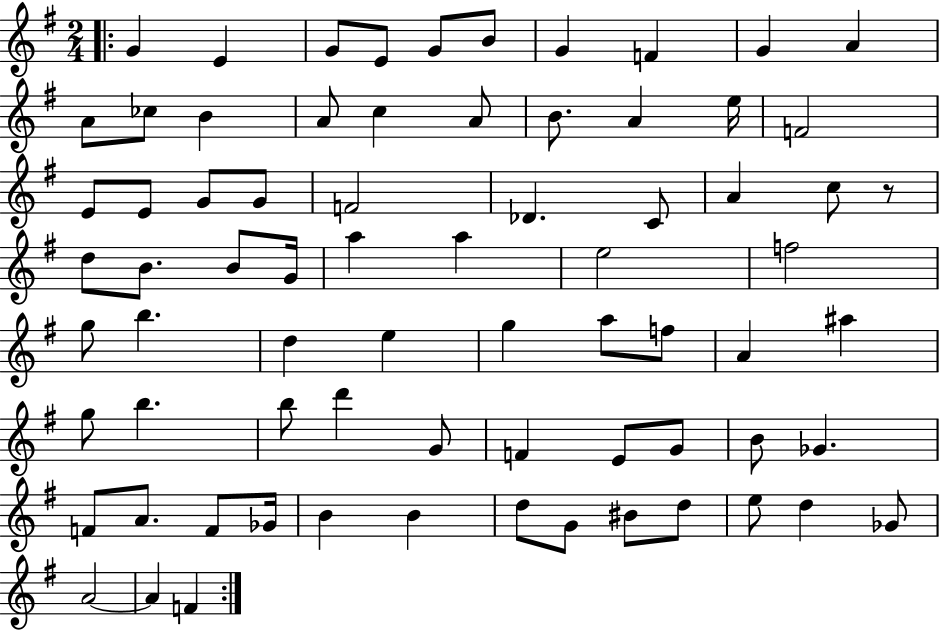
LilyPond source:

{
  \clef treble
  \numericTimeSignature
  \time 2/4
  \key g \major
  \repeat volta 2 { \bar ".|:" g'4 e'4 | g'8 e'8 g'8 b'8 | g'4 f'4 | g'4 a'4 | \break a'8 ces''8 b'4 | a'8 c''4 a'8 | b'8. a'4 e''16 | f'2 | \break e'8 e'8 g'8 g'8 | f'2 | des'4. c'8 | a'4 c''8 r8 | \break d''8 b'8. b'8 g'16 | a''4 a''4 | e''2 | f''2 | \break g''8 b''4. | d''4 e''4 | g''4 a''8 f''8 | a'4 ais''4 | \break g''8 b''4. | b''8 d'''4 g'8 | f'4 e'8 g'8 | b'8 ges'4. | \break f'8 a'8. f'8 ges'16 | b'4 b'4 | d''8 g'8 bis'8 d''8 | e''8 d''4 ges'8 | \break a'2~ | a'4 f'4 | }
}